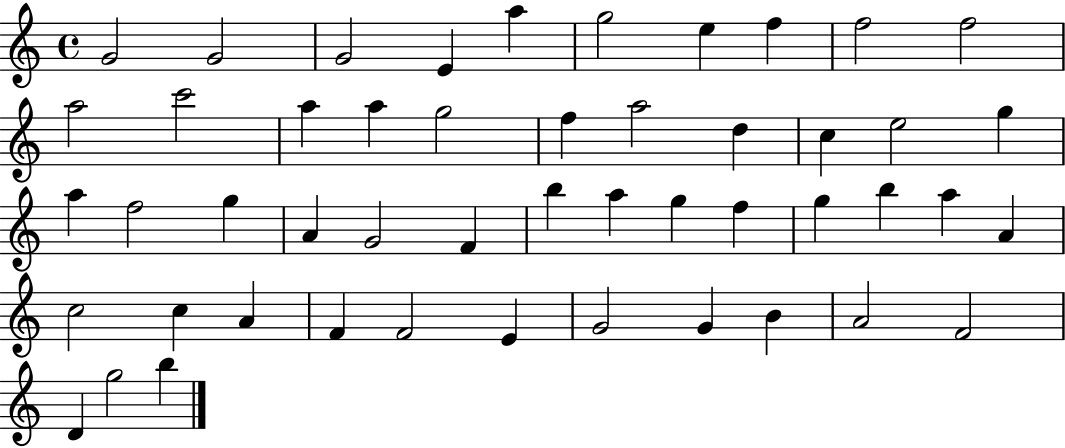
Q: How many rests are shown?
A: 0